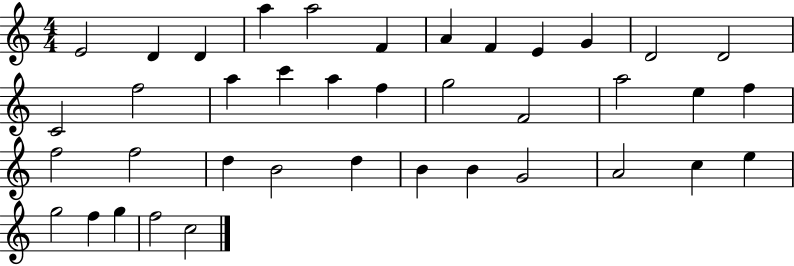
{
  \clef treble
  \numericTimeSignature
  \time 4/4
  \key c \major
  e'2 d'4 d'4 | a''4 a''2 f'4 | a'4 f'4 e'4 g'4 | d'2 d'2 | \break c'2 f''2 | a''4 c'''4 a''4 f''4 | g''2 f'2 | a''2 e''4 f''4 | \break f''2 f''2 | d''4 b'2 d''4 | b'4 b'4 g'2 | a'2 c''4 e''4 | \break g''2 f''4 g''4 | f''2 c''2 | \bar "|."
}